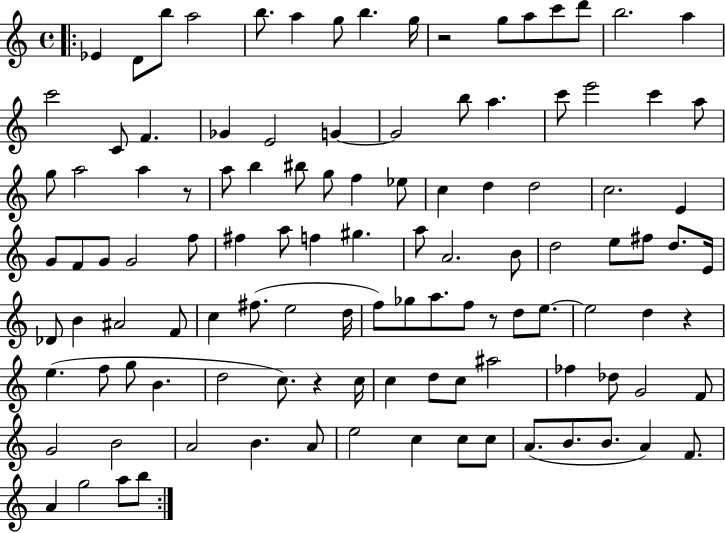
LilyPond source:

{
  \clef treble
  \time 4/4
  \defaultTimeSignature
  \key c \major
  \repeat volta 2 { \bar ".|:" ees'4 d'8 b''8 a''2 | b''8. a''4 g''8 b''4. g''16 | r2 g''8 a''8 c'''8 d'''8 | b''2. a''4 | \break c'''2 c'8 f'4. | ges'4 e'2 g'4~ | g'2 b''8 a''4. | c'''8 e'''2 c'''4 a''8 | \break g''8 a''2 a''4 r8 | a''8 b''4 bis''8 g''8 f''4 ees''8 | c''4 d''4 d''2 | c''2. e'4 | \break g'8 f'8 g'8 g'2 f''8 | fis''4 a''8 f''4 gis''4. | a''8 a'2. b'8 | d''2 e''8 fis''8 d''8. e'16 | \break des'8 b'4 ais'2 f'8 | c''4 fis''8.( e''2 d''16 | f''8) ges''8 a''8. f''8 r8 d''8 e''8.~ | e''2 d''4 r4 | \break e''4.( f''8 g''8 b'4. | d''2 c''8.) r4 c''16 | c''4 d''8 c''8 ais''2 | fes''4 des''8 g'2 f'8 | \break g'2 b'2 | a'2 b'4. a'8 | e''2 c''4 c''8 c''8 | a'8.( b'8. b'8. a'4) f'8. | \break a'4 g''2 a''8 b''8 | }
}